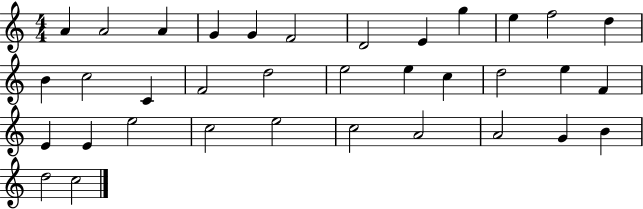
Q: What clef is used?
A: treble